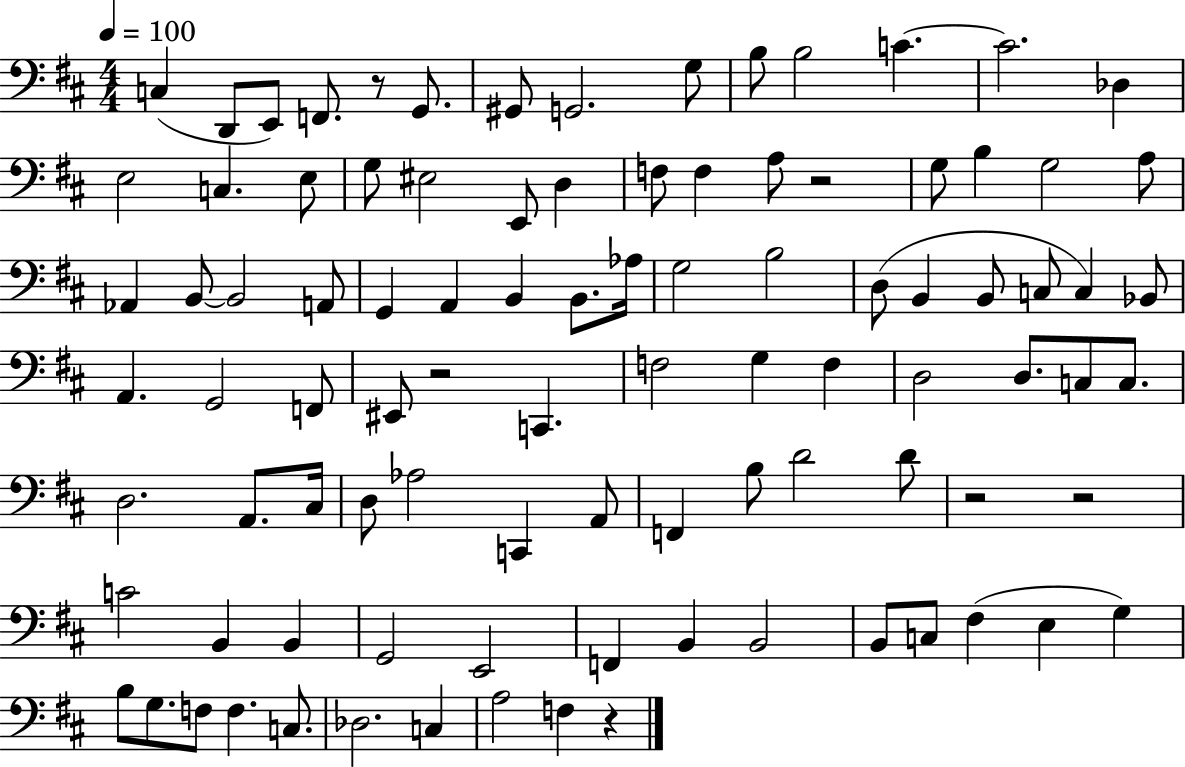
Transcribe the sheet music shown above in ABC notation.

X:1
T:
M:4/4
L:1/8
Q:1/4=100
K:D clef=bass
(=C,2 D,, E,,) =F,,3/2 z G,,3/2 | ^G,, =G,,6 =G, | B, B,4 =C3- | =C6 _D,2 |
E,4 =C,3 E, | G, ^E,4 =E,, D,2 | =F, =F,2 A, z4 | G, B,2 G,4 A, |
_A,,2 B,,- B,,4 =A,, | G,,2 A,,2 B,,2 B,,3/2 _A,/2 | G,4 B,4 | (D, B,,2 B,, =C, =C,2) _B,, |
A,,3 G,,4 =F,, | ^E,, z4 =C,,3 | =F,4 G,2 =F,2 | D,4 D,3/2 =C, =C,3/2 |
D,6 A,,3/2 C,/2 | D, _A,4 =C,,2 =A,, | =F,,2 B, D4 D | z4 z4 |
=C4 B,,2 B,,2 | G,,4 E,,4 | =F,,2 B,,2 B,,4 | B,, =C, (F,2 E,2 G,2) |
B, G,3/2 =F, =F,3 =C,3/2 | _D,6 =C,2 | A,4 =F,2 z2 |]